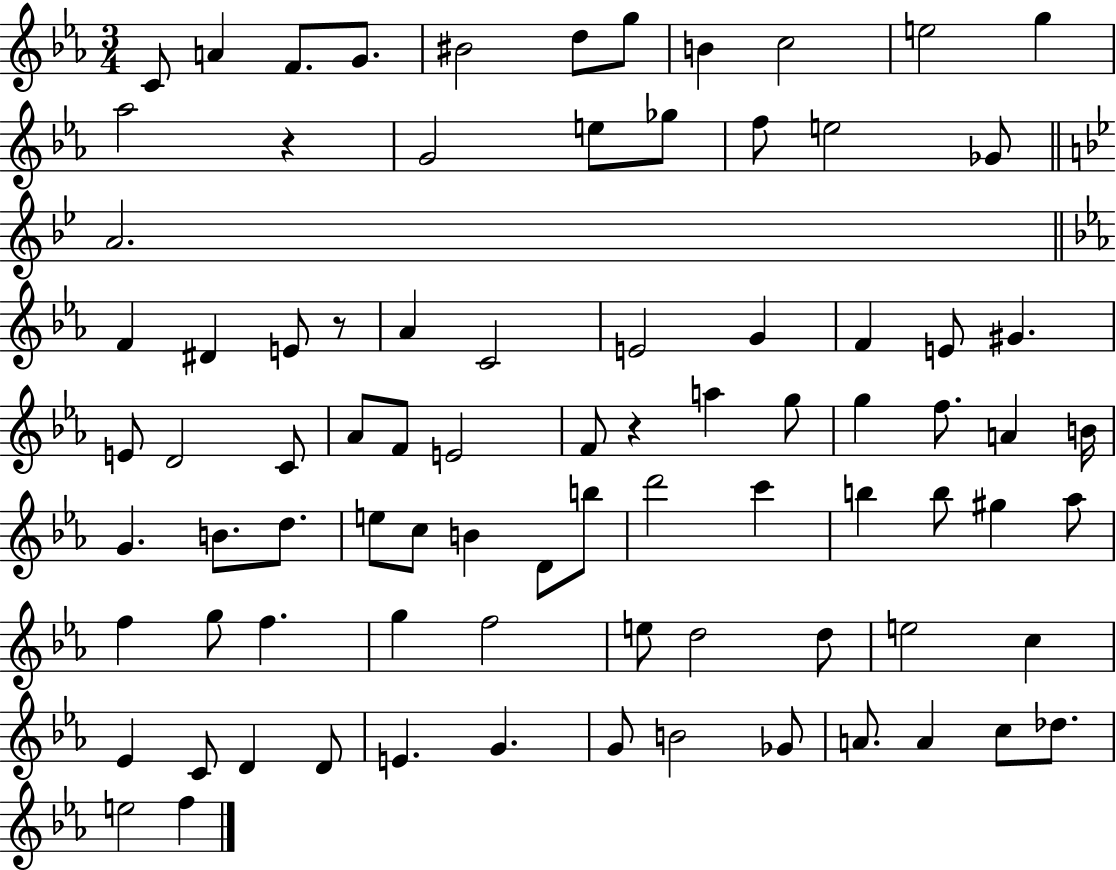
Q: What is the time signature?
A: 3/4